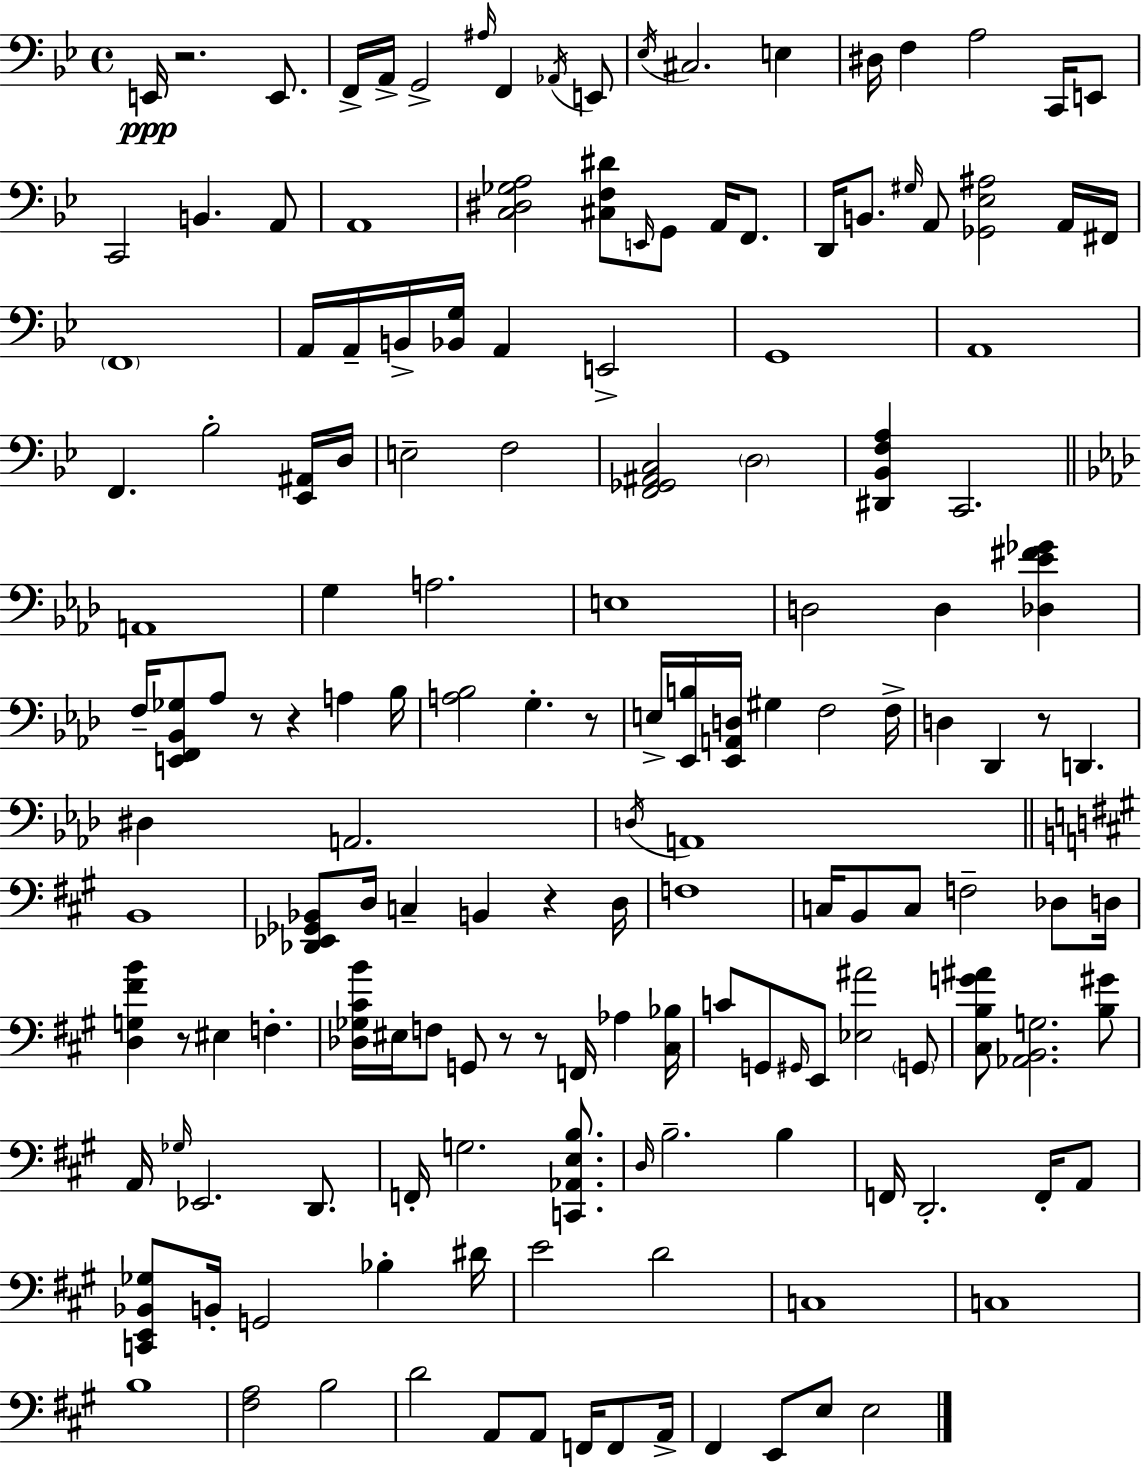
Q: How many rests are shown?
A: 9